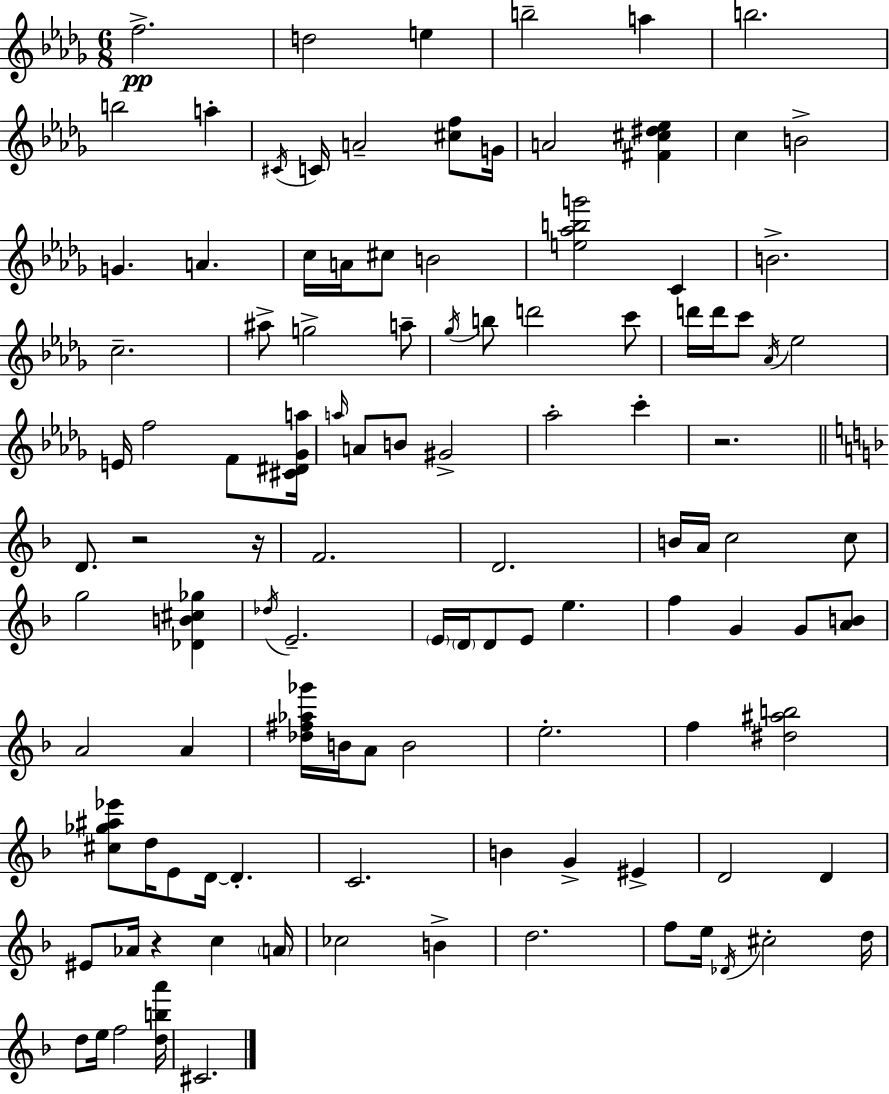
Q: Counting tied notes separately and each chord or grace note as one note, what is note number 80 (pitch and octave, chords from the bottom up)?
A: D5